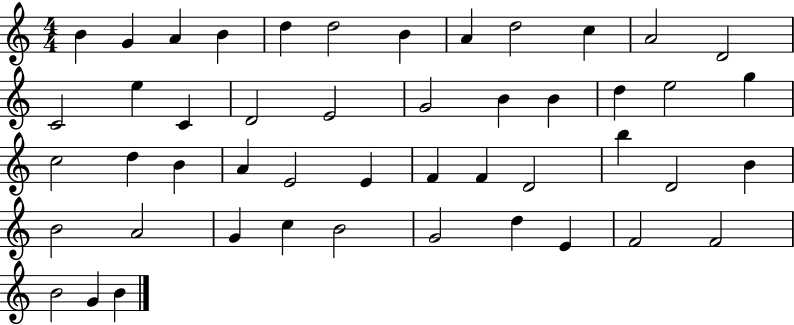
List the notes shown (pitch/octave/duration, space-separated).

B4/q G4/q A4/q B4/q D5/q D5/h B4/q A4/q D5/h C5/q A4/h D4/h C4/h E5/q C4/q D4/h E4/h G4/h B4/q B4/q D5/q E5/h G5/q C5/h D5/q B4/q A4/q E4/h E4/q F4/q F4/q D4/h B5/q D4/h B4/q B4/h A4/h G4/q C5/q B4/h G4/h D5/q E4/q F4/h F4/h B4/h G4/q B4/q